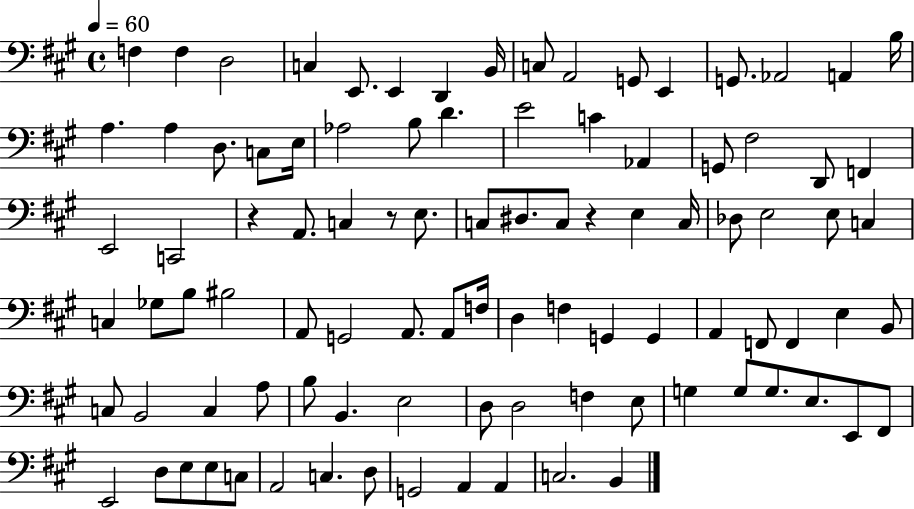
F3/q F3/q D3/h C3/q E2/e. E2/q D2/q B2/s C3/e A2/h G2/e E2/q G2/e. Ab2/h A2/q B3/s A3/q. A3/q D3/e. C3/e E3/s Ab3/h B3/e D4/q. E4/h C4/q Ab2/q G2/e F#3/h D2/e F2/q E2/h C2/h R/q A2/e. C3/q R/e E3/e. C3/e D#3/e. C3/e R/q E3/q C3/s Db3/e E3/h E3/e C3/q C3/q Gb3/e B3/e B#3/h A2/e G2/h A2/e. A2/e F3/s D3/q F3/q G2/q G2/q A2/q F2/e F2/q E3/q B2/e C3/e B2/h C3/q A3/e B3/e B2/q. E3/h D3/e D3/h F3/q E3/e G3/q G3/e G3/e. E3/e. E2/e F#2/e E2/h D3/e E3/e E3/e C3/e A2/h C3/q. D3/e G2/h A2/q A2/q C3/h. B2/q